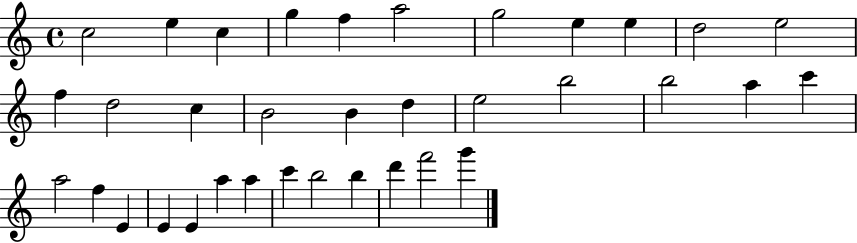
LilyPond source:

{
  \clef treble
  \time 4/4
  \defaultTimeSignature
  \key c \major
  c''2 e''4 c''4 | g''4 f''4 a''2 | g''2 e''4 e''4 | d''2 e''2 | \break f''4 d''2 c''4 | b'2 b'4 d''4 | e''2 b''2 | b''2 a''4 c'''4 | \break a''2 f''4 e'4 | e'4 e'4 a''4 a''4 | c'''4 b''2 b''4 | d'''4 f'''2 g'''4 | \break \bar "|."
}